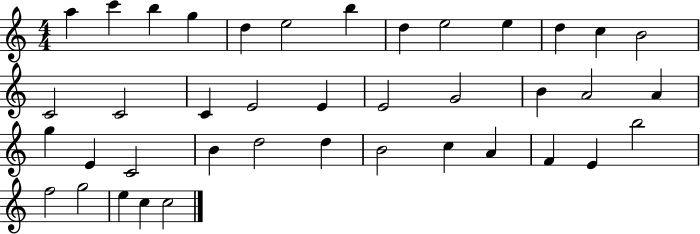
A5/q C6/q B5/q G5/q D5/q E5/h B5/q D5/q E5/h E5/q D5/q C5/q B4/h C4/h C4/h C4/q E4/h E4/q E4/h G4/h B4/q A4/h A4/q G5/q E4/q C4/h B4/q D5/h D5/q B4/h C5/q A4/q F4/q E4/q B5/h F5/h G5/h E5/q C5/q C5/h